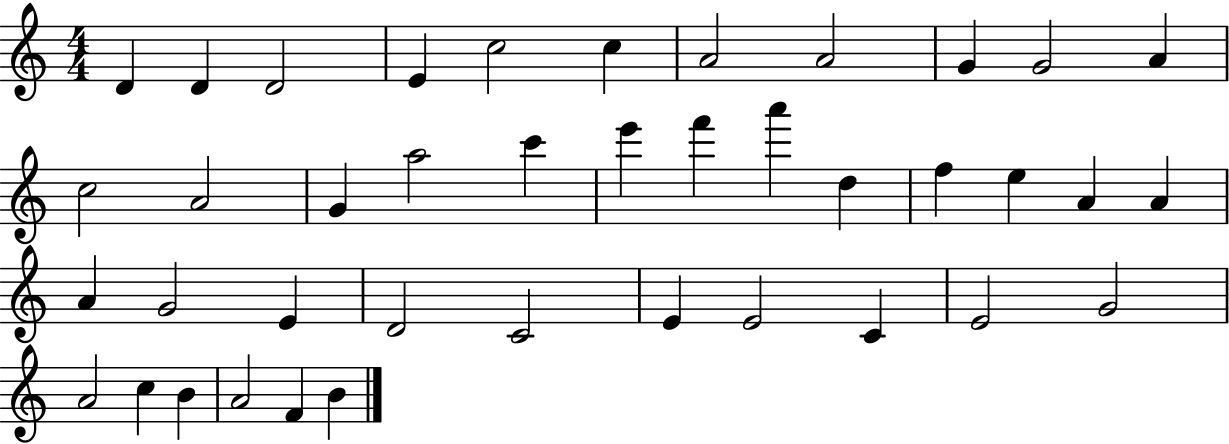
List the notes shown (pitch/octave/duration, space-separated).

D4/q D4/q D4/h E4/q C5/h C5/q A4/h A4/h G4/q G4/h A4/q C5/h A4/h G4/q A5/h C6/q E6/q F6/q A6/q D5/q F5/q E5/q A4/q A4/q A4/q G4/h E4/q D4/h C4/h E4/q E4/h C4/q E4/h G4/h A4/h C5/q B4/q A4/h F4/q B4/q